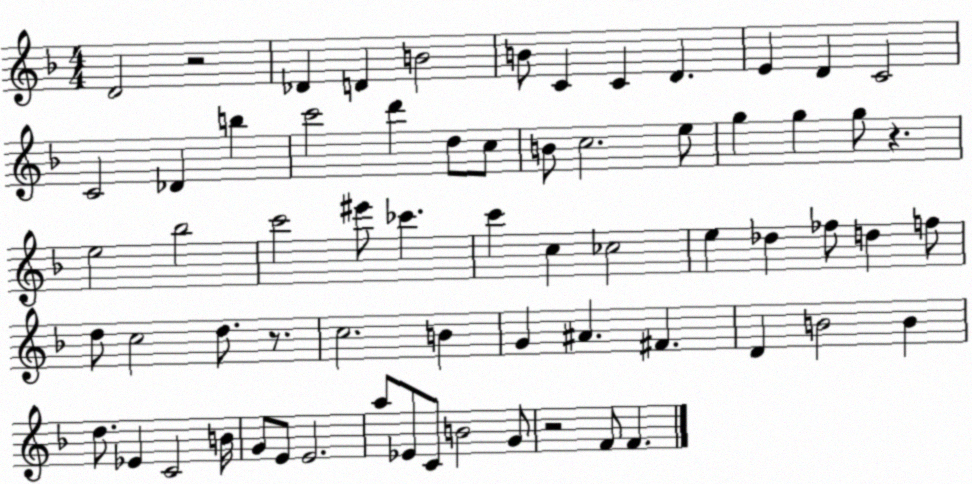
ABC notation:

X:1
T:
M:4/4
L:1/8
K:F
D4 z4 | _D2 =D2 =B4 | =B C2 C2 D3 | E2 D2 C4 |
C4 _D2 =b2 | c'4 d'2 d c | =B c6 e | g2 g2 g z3 |
e4 b4 | c'4 ^e' _c'3 | c'2 c2 _c4 | e2 _d2 _f =d2 =f |
d c4 d3/2 z3/2 | c6 =B2 | G2 ^A3 ^F3 | D2 =B4 =B2 |
d3/2 _E2 C4 =B/2 | G E E6 | a _E C =B4 G | z4 F F3 |]